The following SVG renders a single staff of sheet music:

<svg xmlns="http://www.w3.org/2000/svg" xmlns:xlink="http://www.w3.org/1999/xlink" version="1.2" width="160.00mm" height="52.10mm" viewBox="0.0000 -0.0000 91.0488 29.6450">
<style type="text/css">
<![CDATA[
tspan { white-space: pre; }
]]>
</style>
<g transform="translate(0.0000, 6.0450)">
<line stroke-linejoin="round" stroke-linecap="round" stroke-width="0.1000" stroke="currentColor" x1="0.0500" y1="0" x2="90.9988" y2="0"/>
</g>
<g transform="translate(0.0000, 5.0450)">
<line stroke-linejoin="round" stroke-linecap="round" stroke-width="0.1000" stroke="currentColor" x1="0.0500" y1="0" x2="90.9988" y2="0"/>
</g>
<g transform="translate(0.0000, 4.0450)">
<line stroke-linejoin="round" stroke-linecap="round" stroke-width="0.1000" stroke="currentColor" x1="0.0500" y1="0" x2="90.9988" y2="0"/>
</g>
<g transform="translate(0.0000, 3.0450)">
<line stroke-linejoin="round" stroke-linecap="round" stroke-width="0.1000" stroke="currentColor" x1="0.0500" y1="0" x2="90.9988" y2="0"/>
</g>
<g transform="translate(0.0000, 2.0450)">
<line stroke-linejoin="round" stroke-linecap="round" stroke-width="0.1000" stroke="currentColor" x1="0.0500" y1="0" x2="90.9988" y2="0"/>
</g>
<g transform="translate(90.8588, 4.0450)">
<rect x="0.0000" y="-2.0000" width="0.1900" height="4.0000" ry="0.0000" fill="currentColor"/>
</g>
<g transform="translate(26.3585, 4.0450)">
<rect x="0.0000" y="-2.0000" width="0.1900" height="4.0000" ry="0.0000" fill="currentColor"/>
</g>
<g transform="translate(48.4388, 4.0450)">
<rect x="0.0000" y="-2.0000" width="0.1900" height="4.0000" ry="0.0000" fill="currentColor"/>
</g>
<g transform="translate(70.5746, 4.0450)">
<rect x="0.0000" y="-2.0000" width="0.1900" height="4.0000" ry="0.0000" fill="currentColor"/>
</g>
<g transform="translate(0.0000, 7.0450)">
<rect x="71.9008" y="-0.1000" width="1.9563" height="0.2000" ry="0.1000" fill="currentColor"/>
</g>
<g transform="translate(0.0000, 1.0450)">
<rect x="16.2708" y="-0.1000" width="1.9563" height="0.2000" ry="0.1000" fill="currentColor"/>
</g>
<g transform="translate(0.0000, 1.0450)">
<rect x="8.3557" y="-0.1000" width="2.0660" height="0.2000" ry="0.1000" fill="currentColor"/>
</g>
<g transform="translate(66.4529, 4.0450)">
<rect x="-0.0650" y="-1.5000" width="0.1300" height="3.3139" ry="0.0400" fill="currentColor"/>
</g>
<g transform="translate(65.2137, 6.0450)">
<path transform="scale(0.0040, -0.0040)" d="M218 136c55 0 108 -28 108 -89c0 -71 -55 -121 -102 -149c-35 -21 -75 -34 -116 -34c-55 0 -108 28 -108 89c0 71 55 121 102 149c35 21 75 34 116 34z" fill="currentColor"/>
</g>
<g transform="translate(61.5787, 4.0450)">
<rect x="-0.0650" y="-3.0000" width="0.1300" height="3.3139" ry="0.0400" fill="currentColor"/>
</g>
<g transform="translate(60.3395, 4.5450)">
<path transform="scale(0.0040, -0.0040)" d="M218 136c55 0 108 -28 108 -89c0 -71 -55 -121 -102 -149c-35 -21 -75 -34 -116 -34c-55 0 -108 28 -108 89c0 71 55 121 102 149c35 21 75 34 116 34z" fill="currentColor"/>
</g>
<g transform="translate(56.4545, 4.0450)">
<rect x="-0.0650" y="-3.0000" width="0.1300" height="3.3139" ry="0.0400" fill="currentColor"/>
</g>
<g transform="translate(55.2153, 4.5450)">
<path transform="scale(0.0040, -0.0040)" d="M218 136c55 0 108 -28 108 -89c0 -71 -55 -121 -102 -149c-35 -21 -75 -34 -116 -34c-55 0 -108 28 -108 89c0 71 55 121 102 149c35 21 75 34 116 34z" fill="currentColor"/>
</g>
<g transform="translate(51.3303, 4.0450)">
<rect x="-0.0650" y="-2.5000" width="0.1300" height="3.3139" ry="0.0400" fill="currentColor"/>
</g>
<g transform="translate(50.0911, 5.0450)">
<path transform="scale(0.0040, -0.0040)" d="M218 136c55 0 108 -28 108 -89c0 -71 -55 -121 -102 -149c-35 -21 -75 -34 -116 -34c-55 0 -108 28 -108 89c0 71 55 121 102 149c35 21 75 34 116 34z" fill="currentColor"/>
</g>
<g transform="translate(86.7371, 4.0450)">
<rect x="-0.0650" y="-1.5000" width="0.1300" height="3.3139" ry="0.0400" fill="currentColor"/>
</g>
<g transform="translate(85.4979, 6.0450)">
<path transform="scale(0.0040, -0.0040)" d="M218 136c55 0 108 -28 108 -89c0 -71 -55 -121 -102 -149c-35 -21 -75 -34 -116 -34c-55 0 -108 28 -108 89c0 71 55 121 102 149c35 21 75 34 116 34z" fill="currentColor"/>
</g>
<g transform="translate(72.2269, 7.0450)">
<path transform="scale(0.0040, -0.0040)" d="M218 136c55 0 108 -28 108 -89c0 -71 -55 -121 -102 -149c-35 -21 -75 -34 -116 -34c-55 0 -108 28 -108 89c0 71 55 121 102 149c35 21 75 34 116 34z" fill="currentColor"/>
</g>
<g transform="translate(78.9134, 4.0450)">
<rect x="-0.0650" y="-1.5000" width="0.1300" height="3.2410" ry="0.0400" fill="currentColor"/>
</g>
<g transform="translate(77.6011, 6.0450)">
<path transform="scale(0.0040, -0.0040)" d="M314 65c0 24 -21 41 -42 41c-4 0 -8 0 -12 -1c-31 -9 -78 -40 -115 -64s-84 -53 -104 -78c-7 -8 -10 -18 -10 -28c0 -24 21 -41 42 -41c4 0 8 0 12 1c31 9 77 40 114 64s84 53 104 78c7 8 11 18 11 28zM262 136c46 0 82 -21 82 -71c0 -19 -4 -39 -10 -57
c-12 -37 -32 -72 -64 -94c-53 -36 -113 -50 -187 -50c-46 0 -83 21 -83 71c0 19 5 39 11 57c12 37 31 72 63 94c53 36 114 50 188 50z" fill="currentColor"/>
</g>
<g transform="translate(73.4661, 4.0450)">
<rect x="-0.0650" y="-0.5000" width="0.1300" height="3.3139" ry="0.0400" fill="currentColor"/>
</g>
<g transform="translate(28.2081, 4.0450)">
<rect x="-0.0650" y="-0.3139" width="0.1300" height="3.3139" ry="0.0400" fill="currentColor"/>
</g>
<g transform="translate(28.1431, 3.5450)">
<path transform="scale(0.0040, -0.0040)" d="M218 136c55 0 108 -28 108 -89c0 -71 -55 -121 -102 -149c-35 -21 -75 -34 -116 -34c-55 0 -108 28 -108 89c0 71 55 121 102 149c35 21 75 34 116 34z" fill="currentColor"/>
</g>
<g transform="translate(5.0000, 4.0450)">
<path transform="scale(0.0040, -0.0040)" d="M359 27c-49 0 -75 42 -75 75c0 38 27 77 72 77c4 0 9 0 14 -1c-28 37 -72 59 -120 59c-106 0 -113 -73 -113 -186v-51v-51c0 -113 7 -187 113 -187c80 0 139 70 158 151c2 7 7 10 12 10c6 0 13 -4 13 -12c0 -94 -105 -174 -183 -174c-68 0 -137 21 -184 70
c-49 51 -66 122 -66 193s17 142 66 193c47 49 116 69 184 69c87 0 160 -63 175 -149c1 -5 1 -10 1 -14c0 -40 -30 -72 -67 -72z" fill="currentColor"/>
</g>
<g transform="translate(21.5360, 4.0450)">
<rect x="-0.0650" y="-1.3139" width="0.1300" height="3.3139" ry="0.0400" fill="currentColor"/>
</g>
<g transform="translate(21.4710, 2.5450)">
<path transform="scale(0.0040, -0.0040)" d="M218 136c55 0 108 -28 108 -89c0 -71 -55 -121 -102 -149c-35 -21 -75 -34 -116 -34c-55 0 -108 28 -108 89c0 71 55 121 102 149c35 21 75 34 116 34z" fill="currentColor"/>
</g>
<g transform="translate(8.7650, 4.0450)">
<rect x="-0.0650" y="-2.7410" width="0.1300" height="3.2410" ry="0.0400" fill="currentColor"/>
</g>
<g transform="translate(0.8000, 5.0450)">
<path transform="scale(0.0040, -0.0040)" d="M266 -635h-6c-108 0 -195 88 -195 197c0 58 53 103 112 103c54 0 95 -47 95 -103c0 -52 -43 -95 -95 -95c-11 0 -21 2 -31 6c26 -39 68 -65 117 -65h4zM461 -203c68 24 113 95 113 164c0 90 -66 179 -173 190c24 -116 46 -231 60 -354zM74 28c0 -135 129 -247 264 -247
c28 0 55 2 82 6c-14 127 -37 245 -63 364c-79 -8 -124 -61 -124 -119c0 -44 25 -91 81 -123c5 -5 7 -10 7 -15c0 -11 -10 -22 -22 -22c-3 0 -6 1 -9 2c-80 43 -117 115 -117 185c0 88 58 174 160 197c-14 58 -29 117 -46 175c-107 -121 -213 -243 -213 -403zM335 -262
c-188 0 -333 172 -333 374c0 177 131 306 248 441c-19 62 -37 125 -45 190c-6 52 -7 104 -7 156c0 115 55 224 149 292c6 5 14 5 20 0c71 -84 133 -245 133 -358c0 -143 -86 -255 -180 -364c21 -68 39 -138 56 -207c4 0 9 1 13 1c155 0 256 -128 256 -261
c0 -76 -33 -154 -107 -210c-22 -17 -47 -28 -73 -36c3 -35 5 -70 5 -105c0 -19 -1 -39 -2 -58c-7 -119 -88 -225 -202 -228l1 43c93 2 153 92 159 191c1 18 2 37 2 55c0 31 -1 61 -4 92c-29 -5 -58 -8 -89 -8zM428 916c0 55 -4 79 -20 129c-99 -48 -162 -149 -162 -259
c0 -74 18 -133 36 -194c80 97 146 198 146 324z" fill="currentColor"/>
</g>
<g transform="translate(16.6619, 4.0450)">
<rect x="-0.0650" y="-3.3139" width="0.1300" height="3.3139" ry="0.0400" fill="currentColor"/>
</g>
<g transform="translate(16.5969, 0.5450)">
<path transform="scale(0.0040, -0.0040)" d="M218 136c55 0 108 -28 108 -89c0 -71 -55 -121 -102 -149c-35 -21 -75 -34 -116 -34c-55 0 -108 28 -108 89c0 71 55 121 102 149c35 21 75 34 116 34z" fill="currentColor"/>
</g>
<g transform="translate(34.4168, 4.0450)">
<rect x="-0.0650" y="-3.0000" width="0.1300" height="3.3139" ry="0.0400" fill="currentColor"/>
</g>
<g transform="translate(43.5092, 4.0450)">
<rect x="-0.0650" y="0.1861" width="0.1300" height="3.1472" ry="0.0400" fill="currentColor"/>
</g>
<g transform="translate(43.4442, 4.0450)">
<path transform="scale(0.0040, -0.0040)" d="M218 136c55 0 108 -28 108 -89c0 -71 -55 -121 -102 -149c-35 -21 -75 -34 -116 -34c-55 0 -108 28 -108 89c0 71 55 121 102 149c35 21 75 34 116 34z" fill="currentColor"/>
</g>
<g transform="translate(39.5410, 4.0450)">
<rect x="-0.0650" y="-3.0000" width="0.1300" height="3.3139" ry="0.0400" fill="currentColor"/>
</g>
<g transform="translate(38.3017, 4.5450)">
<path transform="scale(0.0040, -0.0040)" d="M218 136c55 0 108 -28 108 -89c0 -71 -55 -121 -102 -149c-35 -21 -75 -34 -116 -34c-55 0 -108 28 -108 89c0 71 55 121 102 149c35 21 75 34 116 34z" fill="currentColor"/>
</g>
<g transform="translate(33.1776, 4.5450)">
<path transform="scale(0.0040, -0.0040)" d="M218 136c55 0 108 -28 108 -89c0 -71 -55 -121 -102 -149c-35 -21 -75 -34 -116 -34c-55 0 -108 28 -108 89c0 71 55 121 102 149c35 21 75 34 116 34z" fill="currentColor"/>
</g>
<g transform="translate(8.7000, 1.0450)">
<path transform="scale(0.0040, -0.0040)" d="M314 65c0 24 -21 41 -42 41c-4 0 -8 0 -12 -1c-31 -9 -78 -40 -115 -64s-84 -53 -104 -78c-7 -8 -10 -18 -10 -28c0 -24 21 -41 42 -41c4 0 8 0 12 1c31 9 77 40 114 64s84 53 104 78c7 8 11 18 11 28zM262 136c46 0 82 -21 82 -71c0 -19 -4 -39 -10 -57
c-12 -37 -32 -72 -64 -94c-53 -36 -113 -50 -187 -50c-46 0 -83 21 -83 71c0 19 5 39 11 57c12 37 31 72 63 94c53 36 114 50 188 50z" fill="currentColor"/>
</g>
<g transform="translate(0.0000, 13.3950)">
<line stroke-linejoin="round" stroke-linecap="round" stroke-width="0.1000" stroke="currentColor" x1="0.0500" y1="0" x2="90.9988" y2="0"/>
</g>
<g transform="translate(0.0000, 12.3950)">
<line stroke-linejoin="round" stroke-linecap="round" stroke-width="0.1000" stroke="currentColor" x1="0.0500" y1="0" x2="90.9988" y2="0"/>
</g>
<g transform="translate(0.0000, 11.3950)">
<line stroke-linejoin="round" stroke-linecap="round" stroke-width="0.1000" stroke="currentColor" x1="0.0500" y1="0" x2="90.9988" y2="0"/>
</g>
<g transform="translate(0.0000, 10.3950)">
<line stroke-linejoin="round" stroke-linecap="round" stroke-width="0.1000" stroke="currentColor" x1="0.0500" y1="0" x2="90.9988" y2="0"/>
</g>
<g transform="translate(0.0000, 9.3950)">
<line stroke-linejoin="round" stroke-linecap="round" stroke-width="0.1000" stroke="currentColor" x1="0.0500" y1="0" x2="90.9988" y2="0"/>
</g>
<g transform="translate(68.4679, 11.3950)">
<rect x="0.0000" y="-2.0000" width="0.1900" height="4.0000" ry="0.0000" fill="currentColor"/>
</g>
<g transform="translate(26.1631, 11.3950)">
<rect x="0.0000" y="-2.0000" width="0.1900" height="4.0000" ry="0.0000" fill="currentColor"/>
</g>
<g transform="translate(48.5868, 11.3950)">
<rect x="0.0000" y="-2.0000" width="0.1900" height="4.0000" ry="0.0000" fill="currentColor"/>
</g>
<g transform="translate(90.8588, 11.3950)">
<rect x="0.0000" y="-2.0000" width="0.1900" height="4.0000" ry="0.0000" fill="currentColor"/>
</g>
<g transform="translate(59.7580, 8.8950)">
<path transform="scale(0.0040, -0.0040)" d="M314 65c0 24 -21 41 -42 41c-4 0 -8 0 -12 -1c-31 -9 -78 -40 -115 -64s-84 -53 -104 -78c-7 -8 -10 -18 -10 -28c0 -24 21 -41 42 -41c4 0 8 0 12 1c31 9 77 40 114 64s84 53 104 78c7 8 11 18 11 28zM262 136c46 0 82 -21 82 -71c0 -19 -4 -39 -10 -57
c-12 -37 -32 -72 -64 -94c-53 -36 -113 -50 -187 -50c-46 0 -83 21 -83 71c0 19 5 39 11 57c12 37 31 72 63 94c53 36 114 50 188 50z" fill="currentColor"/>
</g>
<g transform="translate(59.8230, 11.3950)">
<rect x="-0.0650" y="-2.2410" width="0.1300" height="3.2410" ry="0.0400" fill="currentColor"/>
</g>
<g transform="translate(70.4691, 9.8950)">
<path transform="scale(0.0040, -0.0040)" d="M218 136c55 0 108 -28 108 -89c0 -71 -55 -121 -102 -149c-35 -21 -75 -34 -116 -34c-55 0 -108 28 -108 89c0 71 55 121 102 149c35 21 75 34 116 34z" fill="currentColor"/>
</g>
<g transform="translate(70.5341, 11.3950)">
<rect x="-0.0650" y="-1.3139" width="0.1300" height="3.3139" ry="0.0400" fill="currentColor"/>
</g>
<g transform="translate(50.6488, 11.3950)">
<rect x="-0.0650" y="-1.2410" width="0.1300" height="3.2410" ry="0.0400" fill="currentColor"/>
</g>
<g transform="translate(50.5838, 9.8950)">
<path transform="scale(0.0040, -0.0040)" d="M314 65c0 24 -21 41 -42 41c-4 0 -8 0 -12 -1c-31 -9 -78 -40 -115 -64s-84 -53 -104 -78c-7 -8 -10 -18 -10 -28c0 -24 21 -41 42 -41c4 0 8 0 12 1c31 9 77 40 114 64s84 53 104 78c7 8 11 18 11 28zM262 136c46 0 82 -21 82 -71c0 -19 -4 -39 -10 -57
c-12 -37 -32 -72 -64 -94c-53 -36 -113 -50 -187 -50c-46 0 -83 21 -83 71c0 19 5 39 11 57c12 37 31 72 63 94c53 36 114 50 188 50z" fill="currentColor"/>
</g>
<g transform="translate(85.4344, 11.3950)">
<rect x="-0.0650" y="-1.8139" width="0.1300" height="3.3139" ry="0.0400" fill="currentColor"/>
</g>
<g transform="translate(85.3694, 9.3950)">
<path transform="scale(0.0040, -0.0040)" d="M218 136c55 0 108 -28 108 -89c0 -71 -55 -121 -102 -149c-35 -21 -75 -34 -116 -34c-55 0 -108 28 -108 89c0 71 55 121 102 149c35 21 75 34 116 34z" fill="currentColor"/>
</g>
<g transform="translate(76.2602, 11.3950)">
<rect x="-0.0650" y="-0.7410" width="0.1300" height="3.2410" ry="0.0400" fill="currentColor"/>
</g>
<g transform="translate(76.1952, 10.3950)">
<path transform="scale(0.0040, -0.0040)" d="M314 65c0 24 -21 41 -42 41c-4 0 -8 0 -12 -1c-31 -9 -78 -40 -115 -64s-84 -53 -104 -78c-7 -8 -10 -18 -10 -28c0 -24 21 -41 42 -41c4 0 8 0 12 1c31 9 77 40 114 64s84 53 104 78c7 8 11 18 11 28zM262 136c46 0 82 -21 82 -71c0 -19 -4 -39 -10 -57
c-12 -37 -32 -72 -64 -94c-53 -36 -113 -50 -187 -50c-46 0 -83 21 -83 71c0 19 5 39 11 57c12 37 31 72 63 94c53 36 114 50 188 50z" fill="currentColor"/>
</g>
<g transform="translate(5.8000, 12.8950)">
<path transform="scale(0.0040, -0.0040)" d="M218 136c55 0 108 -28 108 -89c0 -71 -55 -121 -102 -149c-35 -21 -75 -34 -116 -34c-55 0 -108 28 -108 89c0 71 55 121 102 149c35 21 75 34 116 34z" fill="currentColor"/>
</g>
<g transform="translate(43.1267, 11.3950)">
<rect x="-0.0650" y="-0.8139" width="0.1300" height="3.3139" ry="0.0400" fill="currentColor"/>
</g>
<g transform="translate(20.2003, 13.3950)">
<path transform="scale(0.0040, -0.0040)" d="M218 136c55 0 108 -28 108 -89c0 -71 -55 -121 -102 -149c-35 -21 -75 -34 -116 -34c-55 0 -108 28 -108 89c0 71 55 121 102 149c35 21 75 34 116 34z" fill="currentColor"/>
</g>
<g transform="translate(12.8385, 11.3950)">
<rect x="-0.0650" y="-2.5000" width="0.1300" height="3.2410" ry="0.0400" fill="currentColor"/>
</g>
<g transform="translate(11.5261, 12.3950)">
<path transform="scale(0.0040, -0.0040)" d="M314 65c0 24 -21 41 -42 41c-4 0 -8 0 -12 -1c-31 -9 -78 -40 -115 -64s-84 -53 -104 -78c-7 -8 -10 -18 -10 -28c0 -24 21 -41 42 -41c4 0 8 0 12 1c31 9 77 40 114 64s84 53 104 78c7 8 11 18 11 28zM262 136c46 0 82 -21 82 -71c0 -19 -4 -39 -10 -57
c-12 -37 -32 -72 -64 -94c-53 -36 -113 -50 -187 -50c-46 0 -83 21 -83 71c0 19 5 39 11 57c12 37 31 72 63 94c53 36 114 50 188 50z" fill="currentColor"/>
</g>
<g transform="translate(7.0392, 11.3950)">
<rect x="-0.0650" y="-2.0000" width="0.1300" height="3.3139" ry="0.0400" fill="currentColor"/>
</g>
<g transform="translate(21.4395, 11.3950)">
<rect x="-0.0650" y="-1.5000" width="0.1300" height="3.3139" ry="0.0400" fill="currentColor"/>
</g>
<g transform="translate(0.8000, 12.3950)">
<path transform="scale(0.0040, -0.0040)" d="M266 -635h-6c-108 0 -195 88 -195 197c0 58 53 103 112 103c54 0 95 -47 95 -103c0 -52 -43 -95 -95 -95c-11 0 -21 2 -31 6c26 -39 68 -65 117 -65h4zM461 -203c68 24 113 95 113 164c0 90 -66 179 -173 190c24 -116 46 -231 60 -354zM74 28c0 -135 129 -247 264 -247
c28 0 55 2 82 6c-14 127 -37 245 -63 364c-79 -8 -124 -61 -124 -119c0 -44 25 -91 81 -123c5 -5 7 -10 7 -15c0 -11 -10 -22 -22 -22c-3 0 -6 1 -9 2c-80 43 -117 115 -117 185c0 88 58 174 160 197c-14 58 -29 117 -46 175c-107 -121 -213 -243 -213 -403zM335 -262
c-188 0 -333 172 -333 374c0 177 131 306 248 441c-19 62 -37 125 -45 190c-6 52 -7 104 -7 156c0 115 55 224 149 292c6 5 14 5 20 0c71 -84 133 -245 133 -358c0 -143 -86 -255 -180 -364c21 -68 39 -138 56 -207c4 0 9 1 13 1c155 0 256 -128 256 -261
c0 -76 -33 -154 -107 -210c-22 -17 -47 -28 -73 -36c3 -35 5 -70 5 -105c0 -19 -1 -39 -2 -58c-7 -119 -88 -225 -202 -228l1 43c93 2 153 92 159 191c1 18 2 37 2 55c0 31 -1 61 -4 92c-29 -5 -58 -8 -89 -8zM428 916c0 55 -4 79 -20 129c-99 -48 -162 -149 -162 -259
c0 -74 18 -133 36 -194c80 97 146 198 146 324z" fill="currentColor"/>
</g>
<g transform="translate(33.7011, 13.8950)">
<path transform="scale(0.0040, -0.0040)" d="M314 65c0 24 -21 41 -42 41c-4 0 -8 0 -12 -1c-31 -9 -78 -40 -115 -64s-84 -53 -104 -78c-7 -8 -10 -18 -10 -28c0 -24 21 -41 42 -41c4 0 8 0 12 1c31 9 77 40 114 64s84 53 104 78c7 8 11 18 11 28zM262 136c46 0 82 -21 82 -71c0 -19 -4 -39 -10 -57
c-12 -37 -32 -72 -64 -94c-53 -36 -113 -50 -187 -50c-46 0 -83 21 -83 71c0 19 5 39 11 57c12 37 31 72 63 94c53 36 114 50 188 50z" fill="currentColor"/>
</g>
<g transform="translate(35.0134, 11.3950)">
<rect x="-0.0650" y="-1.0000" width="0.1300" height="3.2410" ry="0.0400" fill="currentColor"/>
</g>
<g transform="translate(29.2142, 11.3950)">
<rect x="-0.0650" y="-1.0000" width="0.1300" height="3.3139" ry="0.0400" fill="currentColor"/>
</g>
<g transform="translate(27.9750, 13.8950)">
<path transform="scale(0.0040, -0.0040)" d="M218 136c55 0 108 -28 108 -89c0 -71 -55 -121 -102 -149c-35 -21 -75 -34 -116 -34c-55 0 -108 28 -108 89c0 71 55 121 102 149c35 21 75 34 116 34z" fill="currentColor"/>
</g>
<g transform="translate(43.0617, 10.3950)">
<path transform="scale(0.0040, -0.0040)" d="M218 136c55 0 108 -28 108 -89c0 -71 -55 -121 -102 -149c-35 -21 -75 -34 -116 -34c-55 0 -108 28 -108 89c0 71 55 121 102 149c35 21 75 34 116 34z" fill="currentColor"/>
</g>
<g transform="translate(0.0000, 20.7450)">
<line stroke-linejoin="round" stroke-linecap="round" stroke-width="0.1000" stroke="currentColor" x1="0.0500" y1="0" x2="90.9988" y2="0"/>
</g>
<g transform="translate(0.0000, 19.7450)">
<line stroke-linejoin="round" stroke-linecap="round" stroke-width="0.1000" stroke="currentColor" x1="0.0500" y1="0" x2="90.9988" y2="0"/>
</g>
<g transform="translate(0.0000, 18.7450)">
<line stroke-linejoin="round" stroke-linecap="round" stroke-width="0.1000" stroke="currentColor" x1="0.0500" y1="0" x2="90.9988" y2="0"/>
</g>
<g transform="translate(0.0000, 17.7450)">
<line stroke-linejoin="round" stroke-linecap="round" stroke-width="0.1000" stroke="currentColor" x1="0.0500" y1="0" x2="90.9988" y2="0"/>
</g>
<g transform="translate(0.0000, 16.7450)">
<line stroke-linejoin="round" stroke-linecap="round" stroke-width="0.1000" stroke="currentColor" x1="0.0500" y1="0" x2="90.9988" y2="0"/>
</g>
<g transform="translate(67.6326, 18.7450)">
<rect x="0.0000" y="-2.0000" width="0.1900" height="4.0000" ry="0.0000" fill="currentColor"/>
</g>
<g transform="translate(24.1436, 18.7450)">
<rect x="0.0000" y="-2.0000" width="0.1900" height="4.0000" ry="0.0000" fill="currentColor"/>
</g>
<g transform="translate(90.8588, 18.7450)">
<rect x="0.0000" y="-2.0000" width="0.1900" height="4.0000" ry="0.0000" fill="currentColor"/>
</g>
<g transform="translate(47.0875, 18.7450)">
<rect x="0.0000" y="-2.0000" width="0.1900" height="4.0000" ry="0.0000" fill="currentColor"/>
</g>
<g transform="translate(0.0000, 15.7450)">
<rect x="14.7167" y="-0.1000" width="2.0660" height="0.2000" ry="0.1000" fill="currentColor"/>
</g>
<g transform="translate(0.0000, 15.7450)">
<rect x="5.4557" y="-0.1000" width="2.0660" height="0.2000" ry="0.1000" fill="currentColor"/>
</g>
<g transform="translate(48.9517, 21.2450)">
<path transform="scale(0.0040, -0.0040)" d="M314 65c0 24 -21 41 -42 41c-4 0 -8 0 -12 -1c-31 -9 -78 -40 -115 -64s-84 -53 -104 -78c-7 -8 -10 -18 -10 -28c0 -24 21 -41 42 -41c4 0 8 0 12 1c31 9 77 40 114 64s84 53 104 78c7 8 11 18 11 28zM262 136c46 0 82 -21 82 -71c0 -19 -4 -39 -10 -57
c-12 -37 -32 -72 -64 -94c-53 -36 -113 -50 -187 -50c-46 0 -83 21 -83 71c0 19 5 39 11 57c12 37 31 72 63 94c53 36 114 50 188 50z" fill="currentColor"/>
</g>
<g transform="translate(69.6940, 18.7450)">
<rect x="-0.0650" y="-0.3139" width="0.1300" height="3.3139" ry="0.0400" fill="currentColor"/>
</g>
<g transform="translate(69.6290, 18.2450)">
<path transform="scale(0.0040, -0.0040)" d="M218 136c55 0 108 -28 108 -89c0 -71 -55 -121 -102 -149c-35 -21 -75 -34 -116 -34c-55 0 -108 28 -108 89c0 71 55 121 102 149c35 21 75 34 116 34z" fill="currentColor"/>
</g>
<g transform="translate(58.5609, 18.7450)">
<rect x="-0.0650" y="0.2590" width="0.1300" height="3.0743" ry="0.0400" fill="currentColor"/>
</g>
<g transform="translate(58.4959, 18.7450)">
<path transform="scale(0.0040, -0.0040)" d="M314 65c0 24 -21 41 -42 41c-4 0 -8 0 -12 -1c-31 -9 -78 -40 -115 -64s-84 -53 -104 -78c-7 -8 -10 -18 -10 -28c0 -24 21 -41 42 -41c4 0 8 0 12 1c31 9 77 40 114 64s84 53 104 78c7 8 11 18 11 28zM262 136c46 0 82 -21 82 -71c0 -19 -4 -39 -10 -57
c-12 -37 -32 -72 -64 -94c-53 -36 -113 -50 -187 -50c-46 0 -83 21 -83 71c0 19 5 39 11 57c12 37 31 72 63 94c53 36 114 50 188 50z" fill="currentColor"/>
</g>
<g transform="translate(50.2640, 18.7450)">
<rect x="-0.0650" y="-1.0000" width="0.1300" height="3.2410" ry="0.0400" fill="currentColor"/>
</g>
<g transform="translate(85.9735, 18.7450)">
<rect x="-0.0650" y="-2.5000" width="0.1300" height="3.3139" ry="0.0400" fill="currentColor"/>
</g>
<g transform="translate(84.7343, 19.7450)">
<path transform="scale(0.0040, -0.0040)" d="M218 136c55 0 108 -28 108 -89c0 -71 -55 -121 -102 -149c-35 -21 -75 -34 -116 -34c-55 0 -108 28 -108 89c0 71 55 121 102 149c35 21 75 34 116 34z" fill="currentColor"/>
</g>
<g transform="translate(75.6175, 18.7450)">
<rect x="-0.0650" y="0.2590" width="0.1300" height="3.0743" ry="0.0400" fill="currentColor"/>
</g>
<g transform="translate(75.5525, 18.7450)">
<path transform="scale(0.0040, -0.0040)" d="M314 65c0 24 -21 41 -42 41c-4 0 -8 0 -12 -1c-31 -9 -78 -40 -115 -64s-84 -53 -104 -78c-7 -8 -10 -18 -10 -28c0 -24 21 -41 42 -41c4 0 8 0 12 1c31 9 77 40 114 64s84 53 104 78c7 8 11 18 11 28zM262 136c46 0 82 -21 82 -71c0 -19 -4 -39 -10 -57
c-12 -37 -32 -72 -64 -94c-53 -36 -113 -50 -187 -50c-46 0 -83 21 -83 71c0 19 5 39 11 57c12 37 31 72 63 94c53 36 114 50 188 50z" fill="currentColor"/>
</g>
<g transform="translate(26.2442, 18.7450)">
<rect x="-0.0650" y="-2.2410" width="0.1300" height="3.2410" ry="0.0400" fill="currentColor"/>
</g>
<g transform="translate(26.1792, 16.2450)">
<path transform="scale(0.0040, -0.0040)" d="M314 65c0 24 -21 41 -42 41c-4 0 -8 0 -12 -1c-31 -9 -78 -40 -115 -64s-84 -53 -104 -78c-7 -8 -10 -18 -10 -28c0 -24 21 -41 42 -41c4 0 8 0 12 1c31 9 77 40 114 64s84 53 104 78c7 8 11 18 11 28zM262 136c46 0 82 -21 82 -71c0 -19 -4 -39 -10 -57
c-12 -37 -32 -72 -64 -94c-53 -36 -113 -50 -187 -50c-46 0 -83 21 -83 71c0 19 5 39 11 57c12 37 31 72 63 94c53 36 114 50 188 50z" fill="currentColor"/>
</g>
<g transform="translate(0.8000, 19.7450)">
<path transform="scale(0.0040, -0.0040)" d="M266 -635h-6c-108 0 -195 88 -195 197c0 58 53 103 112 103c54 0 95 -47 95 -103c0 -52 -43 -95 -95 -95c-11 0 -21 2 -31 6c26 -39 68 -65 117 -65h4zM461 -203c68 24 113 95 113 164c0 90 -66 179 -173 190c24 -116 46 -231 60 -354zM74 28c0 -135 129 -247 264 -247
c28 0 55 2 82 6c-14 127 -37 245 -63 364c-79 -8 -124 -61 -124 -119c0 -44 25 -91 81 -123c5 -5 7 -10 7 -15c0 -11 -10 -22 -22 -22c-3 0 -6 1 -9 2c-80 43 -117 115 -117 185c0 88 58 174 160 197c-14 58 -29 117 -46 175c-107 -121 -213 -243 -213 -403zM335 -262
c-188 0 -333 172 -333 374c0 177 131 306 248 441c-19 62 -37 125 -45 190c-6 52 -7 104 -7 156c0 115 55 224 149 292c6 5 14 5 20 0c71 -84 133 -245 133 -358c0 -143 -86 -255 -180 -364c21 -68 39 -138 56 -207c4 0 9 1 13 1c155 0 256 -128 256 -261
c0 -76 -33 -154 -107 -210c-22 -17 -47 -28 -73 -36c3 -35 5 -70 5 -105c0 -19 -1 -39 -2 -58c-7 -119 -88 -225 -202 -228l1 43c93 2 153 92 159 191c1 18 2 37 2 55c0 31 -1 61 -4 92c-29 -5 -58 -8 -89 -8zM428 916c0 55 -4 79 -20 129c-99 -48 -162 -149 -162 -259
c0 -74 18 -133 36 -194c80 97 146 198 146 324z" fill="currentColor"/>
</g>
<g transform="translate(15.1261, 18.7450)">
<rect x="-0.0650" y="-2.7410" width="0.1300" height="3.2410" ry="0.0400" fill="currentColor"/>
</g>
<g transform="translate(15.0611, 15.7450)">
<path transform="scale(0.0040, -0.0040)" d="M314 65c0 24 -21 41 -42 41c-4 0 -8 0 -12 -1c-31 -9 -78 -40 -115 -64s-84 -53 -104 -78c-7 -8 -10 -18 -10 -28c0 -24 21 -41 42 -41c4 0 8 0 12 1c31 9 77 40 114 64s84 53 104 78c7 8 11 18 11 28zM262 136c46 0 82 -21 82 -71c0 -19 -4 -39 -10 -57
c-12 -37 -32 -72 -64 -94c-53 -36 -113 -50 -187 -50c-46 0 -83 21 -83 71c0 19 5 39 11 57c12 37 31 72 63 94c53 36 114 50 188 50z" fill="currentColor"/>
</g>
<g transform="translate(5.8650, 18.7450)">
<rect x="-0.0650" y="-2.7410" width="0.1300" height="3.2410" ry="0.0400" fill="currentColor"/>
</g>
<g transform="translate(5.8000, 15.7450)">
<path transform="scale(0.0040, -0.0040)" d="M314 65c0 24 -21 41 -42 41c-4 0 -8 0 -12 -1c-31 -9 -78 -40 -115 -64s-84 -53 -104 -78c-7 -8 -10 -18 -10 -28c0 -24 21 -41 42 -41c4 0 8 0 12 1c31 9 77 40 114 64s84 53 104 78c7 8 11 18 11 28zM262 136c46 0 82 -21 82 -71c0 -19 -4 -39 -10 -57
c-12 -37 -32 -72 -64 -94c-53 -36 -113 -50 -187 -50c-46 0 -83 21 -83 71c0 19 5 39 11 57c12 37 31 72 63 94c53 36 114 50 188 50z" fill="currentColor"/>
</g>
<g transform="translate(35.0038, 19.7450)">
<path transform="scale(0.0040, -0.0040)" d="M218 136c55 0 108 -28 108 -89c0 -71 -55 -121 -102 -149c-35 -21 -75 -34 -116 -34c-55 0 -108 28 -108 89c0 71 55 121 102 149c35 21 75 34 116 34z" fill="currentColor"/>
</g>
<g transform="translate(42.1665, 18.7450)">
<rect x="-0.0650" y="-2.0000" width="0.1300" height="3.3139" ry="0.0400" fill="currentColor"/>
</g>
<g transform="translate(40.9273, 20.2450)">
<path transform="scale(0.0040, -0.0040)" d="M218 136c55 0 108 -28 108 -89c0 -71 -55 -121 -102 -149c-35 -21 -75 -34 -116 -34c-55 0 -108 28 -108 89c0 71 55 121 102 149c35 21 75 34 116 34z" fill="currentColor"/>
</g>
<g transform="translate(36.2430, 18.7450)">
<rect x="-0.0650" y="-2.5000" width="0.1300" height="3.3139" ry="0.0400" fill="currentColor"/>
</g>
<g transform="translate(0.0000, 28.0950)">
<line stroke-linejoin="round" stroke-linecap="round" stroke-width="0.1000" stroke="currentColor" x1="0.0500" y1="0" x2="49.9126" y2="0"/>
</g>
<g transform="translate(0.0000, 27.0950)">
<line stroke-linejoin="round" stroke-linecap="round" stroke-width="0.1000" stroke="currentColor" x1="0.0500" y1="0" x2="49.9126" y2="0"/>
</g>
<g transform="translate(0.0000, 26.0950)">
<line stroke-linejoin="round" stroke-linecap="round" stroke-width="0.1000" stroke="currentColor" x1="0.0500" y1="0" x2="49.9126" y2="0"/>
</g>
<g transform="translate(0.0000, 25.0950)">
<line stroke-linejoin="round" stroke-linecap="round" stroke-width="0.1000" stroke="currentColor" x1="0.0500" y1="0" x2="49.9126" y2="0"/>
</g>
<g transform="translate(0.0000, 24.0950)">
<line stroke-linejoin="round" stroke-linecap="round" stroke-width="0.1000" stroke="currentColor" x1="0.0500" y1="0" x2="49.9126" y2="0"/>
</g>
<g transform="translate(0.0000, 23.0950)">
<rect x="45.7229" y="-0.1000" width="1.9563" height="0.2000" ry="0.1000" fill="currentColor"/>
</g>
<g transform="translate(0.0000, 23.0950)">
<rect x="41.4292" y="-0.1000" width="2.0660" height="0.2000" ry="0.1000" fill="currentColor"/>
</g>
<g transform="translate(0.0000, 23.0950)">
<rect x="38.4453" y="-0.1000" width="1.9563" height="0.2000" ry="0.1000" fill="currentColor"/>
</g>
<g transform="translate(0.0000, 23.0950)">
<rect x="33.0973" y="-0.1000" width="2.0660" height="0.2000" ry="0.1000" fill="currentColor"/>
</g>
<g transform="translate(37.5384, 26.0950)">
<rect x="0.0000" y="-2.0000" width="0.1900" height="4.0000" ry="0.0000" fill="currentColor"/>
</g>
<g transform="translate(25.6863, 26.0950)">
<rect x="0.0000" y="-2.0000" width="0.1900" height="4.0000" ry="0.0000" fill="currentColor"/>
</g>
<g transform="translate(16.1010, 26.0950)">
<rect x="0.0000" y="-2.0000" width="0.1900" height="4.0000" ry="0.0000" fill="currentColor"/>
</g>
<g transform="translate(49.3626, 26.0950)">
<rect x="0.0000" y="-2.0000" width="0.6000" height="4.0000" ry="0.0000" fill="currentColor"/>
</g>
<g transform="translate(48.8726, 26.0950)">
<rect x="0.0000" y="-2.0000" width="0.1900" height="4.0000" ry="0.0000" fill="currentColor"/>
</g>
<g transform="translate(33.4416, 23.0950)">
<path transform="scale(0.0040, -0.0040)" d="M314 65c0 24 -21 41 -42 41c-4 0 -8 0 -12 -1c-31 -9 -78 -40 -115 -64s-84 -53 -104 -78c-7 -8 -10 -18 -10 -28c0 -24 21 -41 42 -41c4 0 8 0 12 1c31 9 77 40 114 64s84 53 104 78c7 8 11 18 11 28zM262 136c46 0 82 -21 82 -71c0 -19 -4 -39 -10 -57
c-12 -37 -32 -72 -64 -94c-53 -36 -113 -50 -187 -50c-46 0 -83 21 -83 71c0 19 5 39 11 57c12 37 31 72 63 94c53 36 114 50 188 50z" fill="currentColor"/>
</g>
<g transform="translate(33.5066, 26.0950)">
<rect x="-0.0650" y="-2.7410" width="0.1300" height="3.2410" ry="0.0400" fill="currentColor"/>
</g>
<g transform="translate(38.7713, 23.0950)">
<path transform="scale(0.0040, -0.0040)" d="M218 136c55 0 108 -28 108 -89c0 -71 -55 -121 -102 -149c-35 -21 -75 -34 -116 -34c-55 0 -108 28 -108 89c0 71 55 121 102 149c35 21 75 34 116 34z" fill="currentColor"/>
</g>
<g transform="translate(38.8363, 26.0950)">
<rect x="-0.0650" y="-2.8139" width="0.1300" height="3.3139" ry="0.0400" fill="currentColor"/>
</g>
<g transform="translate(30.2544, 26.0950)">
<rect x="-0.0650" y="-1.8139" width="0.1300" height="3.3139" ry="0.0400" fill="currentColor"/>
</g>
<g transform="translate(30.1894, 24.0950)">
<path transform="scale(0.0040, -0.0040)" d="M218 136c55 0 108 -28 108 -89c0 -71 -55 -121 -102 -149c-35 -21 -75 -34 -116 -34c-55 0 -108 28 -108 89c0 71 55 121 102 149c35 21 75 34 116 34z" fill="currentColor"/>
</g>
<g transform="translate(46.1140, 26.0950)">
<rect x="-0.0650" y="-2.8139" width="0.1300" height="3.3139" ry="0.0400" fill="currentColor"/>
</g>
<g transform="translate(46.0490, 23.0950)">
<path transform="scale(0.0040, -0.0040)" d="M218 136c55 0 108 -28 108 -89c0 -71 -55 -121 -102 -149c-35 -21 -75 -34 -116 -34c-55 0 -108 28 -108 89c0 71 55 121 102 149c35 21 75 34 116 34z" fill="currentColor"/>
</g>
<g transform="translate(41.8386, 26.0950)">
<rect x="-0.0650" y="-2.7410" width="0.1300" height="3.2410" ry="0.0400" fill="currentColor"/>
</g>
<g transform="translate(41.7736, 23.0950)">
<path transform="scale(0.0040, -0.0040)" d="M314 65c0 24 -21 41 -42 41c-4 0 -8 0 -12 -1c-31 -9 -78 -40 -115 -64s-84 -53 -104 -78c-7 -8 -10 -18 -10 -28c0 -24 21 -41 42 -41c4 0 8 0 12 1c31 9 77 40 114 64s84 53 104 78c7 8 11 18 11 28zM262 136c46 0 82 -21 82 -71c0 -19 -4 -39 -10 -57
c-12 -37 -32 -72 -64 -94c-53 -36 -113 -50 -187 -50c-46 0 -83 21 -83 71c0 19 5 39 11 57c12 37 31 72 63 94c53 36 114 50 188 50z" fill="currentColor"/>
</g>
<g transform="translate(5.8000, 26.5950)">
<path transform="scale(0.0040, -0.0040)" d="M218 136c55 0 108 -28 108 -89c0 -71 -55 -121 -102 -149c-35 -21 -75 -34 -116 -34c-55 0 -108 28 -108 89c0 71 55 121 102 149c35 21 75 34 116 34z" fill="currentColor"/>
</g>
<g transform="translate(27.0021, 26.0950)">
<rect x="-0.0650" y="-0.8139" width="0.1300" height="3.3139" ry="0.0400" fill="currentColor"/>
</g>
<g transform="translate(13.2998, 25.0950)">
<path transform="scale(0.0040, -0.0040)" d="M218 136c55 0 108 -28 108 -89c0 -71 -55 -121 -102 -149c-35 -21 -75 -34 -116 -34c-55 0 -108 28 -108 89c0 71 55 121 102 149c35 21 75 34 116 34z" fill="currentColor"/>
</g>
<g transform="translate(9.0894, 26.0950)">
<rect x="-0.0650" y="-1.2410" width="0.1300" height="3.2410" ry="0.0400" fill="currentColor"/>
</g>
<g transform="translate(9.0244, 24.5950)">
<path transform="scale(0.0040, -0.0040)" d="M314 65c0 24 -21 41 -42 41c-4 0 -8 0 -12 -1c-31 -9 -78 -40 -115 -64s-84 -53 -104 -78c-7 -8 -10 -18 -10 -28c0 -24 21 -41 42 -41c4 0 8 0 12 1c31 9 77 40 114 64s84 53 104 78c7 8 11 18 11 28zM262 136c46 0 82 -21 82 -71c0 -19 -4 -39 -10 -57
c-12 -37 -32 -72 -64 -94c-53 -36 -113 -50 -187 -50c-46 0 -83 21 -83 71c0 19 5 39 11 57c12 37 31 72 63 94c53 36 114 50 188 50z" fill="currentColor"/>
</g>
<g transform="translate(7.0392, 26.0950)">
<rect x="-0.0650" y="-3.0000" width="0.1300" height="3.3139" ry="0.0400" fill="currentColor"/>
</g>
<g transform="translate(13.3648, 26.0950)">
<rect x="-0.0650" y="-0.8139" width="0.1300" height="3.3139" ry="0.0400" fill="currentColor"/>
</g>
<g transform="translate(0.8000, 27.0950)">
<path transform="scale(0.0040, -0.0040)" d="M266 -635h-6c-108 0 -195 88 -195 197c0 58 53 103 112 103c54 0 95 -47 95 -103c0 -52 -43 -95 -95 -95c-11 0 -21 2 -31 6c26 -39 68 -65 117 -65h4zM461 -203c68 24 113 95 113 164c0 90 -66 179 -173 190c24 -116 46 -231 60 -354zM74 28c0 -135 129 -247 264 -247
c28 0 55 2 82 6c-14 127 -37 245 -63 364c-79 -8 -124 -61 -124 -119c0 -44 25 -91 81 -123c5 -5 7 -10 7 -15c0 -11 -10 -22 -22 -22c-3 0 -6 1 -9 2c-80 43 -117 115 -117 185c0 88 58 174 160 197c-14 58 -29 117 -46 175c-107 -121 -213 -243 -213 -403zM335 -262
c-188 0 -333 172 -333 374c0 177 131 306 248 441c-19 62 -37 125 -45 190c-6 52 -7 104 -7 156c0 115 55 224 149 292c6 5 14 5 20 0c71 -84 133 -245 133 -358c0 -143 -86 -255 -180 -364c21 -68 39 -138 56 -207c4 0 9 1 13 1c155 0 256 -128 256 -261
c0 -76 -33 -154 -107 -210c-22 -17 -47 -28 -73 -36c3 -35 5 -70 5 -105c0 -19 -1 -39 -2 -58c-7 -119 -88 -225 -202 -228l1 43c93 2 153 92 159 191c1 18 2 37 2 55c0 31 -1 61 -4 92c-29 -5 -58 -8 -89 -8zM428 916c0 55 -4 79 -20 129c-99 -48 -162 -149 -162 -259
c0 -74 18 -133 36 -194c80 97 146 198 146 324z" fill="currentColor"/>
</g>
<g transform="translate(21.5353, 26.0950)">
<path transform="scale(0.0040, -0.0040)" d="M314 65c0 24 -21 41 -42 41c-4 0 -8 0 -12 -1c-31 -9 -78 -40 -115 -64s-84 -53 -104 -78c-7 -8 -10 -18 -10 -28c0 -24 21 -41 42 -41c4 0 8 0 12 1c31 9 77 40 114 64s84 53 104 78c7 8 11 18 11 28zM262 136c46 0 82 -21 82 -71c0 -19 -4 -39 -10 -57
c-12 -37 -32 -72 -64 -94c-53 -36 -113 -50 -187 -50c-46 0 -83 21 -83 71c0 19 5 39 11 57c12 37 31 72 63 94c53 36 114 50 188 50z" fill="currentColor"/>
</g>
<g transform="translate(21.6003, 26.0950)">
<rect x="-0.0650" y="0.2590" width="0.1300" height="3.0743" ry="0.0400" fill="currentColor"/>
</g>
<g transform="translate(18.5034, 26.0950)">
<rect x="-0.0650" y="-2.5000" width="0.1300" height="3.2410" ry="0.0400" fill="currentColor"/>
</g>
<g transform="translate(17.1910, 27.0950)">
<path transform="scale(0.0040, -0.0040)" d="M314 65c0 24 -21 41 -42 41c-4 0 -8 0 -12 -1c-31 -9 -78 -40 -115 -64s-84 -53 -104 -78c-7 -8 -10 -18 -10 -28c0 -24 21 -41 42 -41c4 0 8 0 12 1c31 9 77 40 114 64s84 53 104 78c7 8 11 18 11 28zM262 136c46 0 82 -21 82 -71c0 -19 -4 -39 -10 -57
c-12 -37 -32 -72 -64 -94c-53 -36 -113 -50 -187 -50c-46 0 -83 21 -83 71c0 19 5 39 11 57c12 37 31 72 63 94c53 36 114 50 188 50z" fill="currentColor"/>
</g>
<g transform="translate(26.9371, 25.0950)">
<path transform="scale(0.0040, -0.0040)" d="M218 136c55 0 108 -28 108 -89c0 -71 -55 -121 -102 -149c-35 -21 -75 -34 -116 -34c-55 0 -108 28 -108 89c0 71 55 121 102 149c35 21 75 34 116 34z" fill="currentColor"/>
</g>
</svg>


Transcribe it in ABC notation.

X:1
T:
M:C
L:1/8
K:C
a4 b2 e2 | c2 A2 A2 B2 | G2 A2 A2 E2 | C2 E4 E2 |
F2 G4 E2 | D2 D4 d2 | e4 g4 | e2 d4 f2 |
a4 a4 | g4 G2 F2 | D4 B4 | c2 B4 G2 |
A2 e4 d2 | G4 B4 | d2 f2 a4 | a2 a4 a2 |]